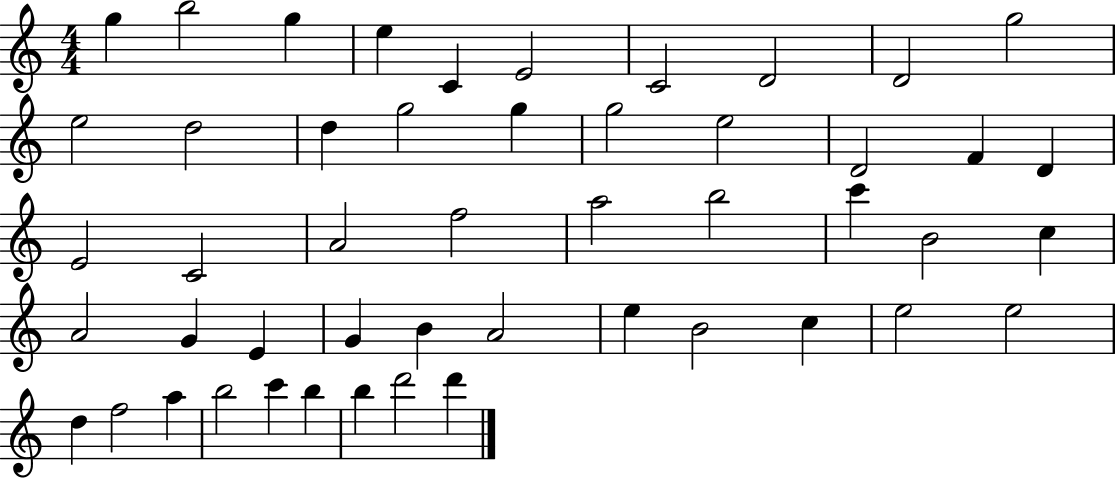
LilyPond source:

{
  \clef treble
  \numericTimeSignature
  \time 4/4
  \key c \major
  g''4 b''2 g''4 | e''4 c'4 e'2 | c'2 d'2 | d'2 g''2 | \break e''2 d''2 | d''4 g''2 g''4 | g''2 e''2 | d'2 f'4 d'4 | \break e'2 c'2 | a'2 f''2 | a''2 b''2 | c'''4 b'2 c''4 | \break a'2 g'4 e'4 | g'4 b'4 a'2 | e''4 b'2 c''4 | e''2 e''2 | \break d''4 f''2 a''4 | b''2 c'''4 b''4 | b''4 d'''2 d'''4 | \bar "|."
}